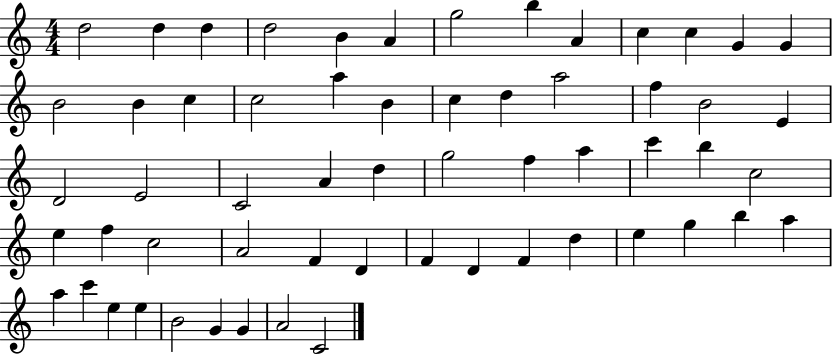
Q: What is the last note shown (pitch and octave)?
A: C4